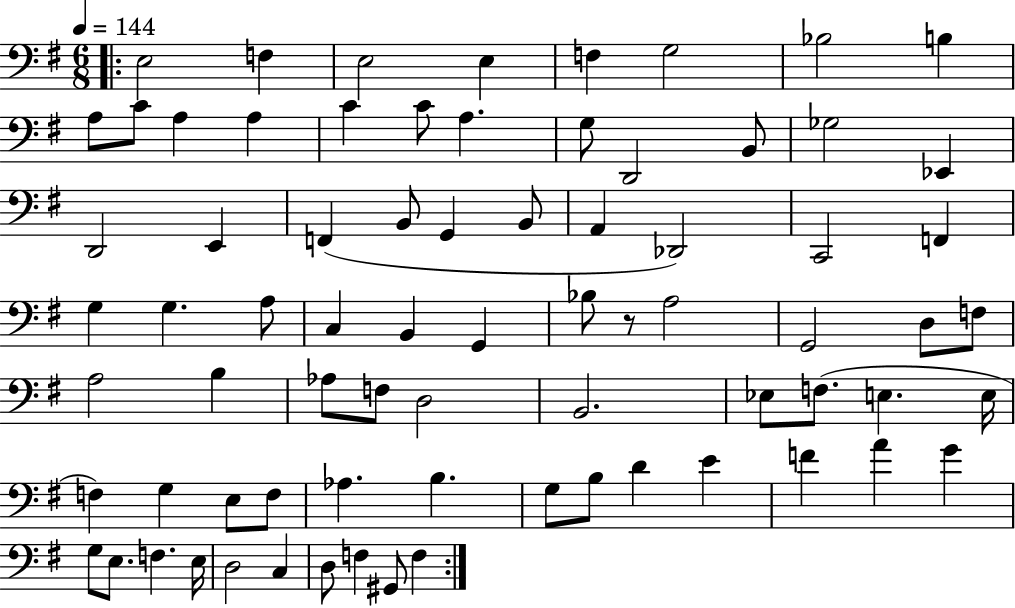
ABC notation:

X:1
T:
M:6/8
L:1/8
Q:1/4=144
K:G clef=bass
|: E,4 =F,2 | E,4 E,2 | =F,2 G,4 | _B,4 =B,2 |
A, C A,2 A,2 | C2 C A,3 | G, D,,4 B,, | _G,4 _E,,2 |
D,,4 E,,2 | (=F,,2 B,, G,,2 B,, | A,,2 _D,,4) | C,,4 =F,,2 |
G,2 G,3 A, | C,2 B,,2 G,,2 | _B, z A,4 | G,,4 D, =F, |
A,4 B,2 | _A, =F, D,4 | B,,6 | _E, (=F,3/2 =E,3 =E,/2 |
=F,2) G,2 E, =F, | _A,3 B,3 | G, B, D2 E2 | =F2 A2 G2 |
G, E,3/2 =F,3 E,/2 | D,4 C,2 | D, =F,2 ^G,, =F,2 :|